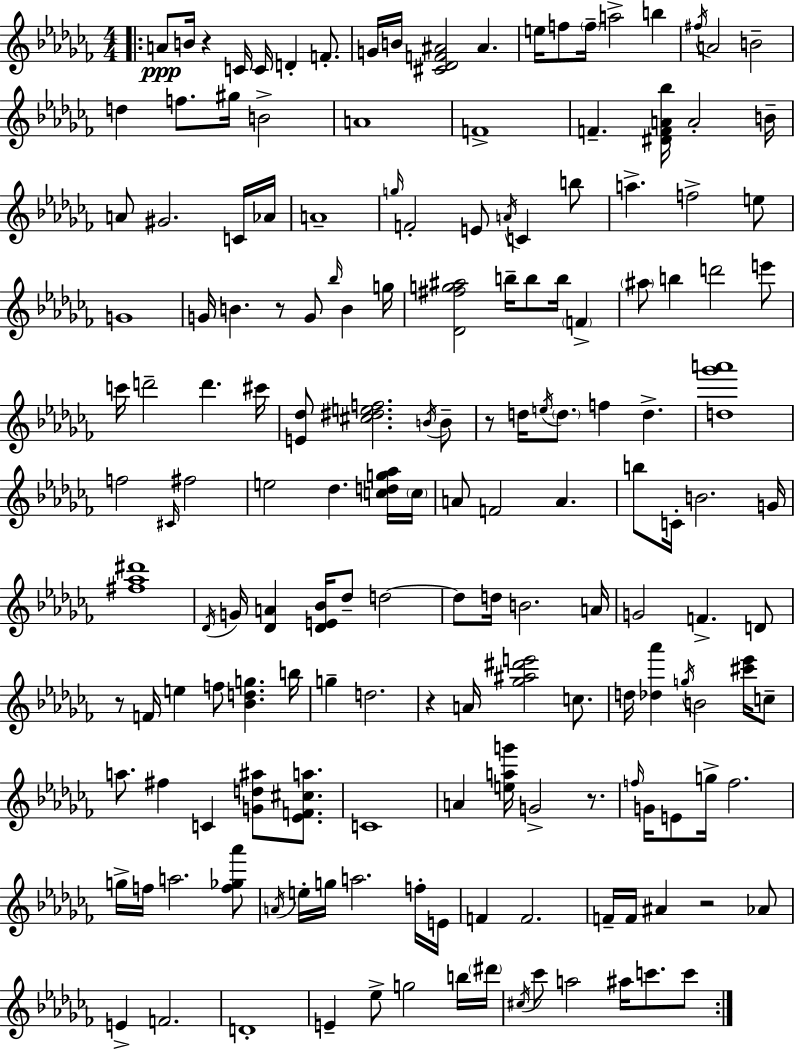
X:1
T:
M:4/4
L:1/8
K:Abm
|: !ppp!=A =B/2 z2 =C/2 =C/2 .=D2 .=F3/2 | =G/2 =B/2 [^CD=F^A]4 ^A3 | =e/2 =f !tenuto!=f/2 !accent!=a4 =b2 | {/^f/2} =A4 !tenuto!=B4 |
=d2 =f3/2 ^g/2 !accent!=B4 | =A8 | !accent!=F8 | !tenuto!=F3 [^D=F=Ab]/2 .=A4 !tenuto!=B/2 |
=A ^G6 =C/2 _A/2 | !tenuto!=A8 | {=g/2} .=F4 =E {/=A/2} =C2 =b | !accent!=a3 !accent!=f4 =e |
=G8 | =G/2 =B3 z =G {_b/2} =B2 =g/2 | [D^f=g^a]4 !tenuto!=b/2 =b =b/2 !accent!=F2 | ^a =b2 =d'4 =e' |
=c'/2 !tenuto!=d'4 =d'3 ^c'/2 | [=Ed] [^c^d=e=f]6 {/=B/2} !tenuto!=B | z =d/2 {/=e/2} =d3/2 =f2 !accent!=d3 | [=dg'=a']8 |
=f4 {^C/2} ^f4 | =e4 d3 [=c=d=ga]/2 =c/2 | =A =F4 =A3 | =b .=C/2 =B6 =G/2 |
[^fa^d']8 | {/D/2} =G/2 [D=A]2 [D=EB]/2 !tenuto!d =d4- | =d =d/2 =B6 =A/2 | =G4 !accent!=F3 =D |
z =F/2 =e2 =f [B=d=g]3 =b/2 | !tenuto!=g2 =d6 | z2 =A/2 [g^a^d'=e']4 =c3/2 | =d/2 [_da']2 {/=g/2} =B4 [^c'e']/2 !tenuto!=c |
=a3/2 ^f2 =C2 [=G=d^a] [E=F^c=a]3/2 | =C8 | =A2 [=e=a=g']/2 !accent!=G4 z3/2 | {=f/2} =G/2 =E !accent!=g/2 =f6 |
!accent!=g/2 =f/2 =a6 [=f_g_a'] | {/=A/2} .=e/2 =g/2 =a6 .=f/2 =E/2 | =F2 =F6 | !tenuto!=F/2 =F/2 ^A2 z4 _A |
!accent!=E2 =F6 | .=D8 | !tenuto!=E2 !accent!_e =g4 =b/2 ^d'/2 | {/^c/2} _c' =a4 ^a/2 =c'3/2 =c' :|